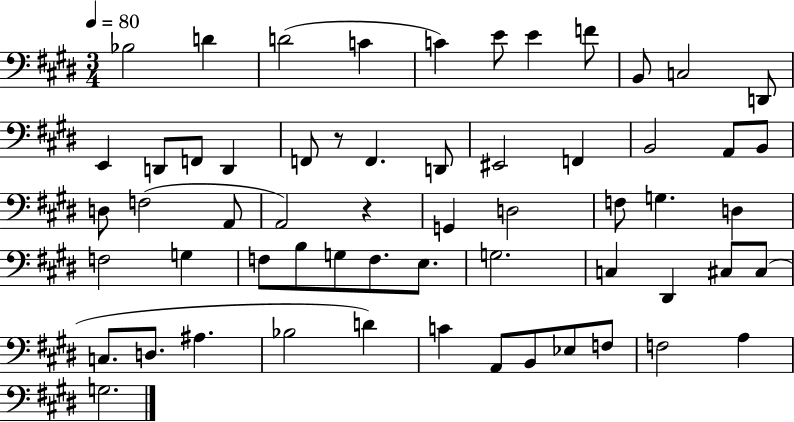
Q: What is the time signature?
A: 3/4